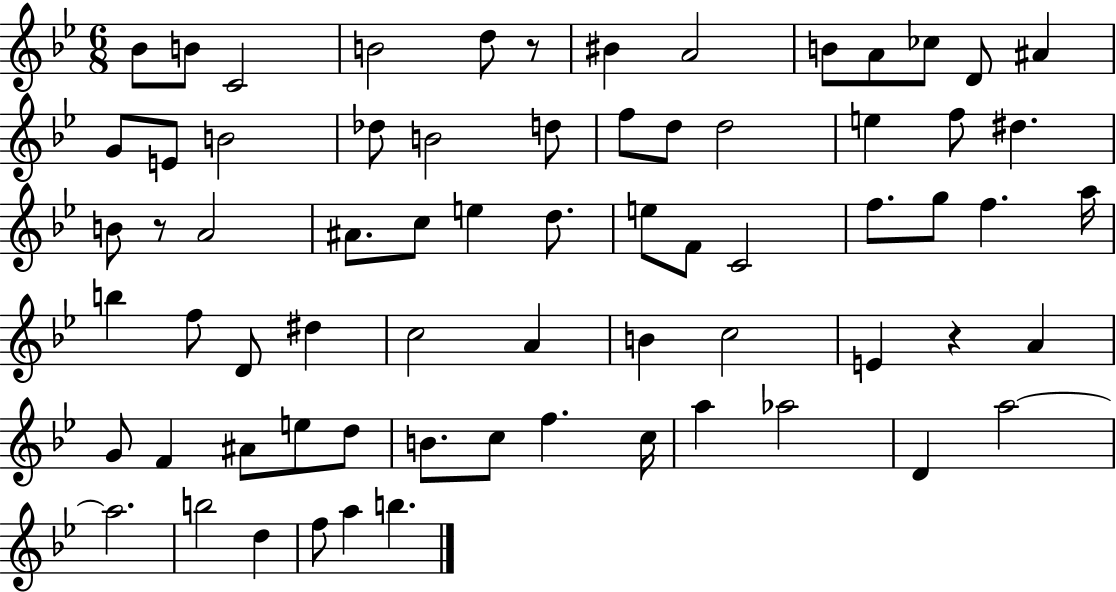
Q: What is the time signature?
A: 6/8